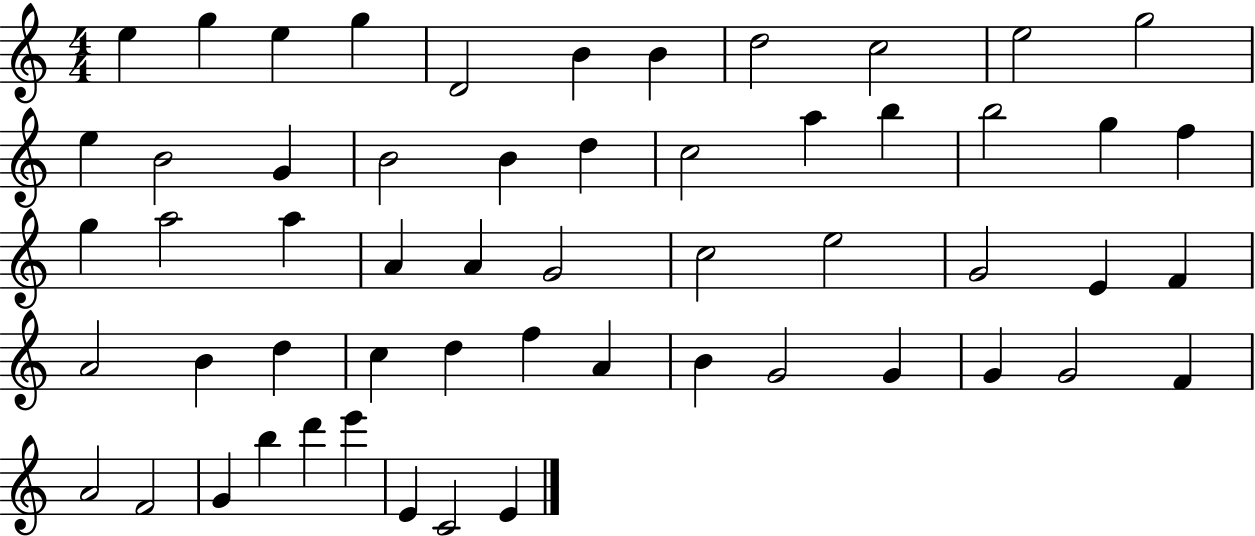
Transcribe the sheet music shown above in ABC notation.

X:1
T:
M:4/4
L:1/8
K:C
e2 g2 e2 g2 | D4 B2 B2 | d4 c4 | e4 g4 |
e2 B4 G2 | B4 B2 d2 | c4 a2 b2 | b4 g2 f2 |
g2 a4 a2 | A2 A2 G4 | c4 e4 | G4 E2 F2 |
A4 B2 d2 | c2 d2 f2 A2 | B2 G4 G2 | G2 G4 F2 |
A4 F4 | G2 b2 d'2 e'2 | E2 C4 E2 |]